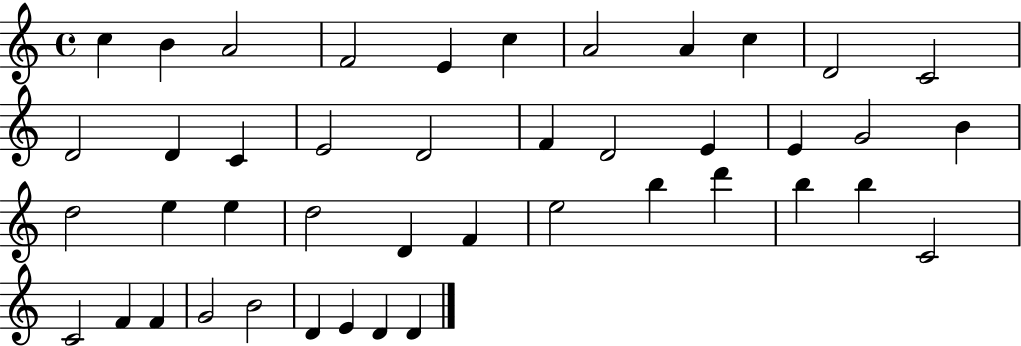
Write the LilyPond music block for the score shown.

{
  \clef treble
  \time 4/4
  \defaultTimeSignature
  \key c \major
  c''4 b'4 a'2 | f'2 e'4 c''4 | a'2 a'4 c''4 | d'2 c'2 | \break d'2 d'4 c'4 | e'2 d'2 | f'4 d'2 e'4 | e'4 g'2 b'4 | \break d''2 e''4 e''4 | d''2 d'4 f'4 | e''2 b''4 d'''4 | b''4 b''4 c'2 | \break c'2 f'4 f'4 | g'2 b'2 | d'4 e'4 d'4 d'4 | \bar "|."
}